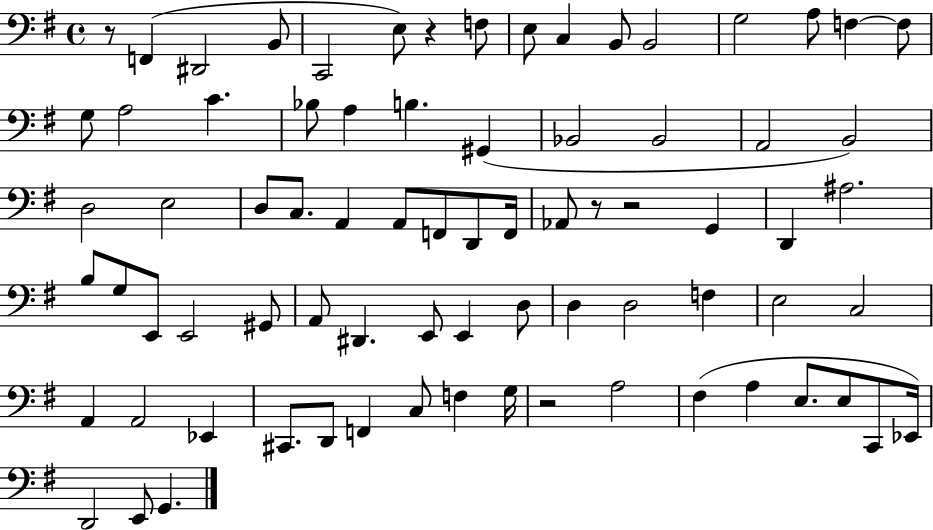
R/e F2/q D#2/h B2/e C2/h E3/e R/q F3/e E3/e C3/q B2/e B2/h G3/h A3/e F3/q F3/e G3/e A3/h C4/q. Bb3/e A3/q B3/q. G#2/q Bb2/h Bb2/h A2/h B2/h D3/h E3/h D3/e C3/e. A2/q A2/e F2/e D2/e F2/s Ab2/e R/e R/h G2/q D2/q A#3/h. B3/e G3/e E2/e E2/h G#2/e A2/e D#2/q. E2/e E2/q D3/e D3/q D3/h F3/q E3/h C3/h A2/q A2/h Eb2/q C#2/e. D2/e F2/q C3/e F3/q G3/s R/h A3/h F#3/q A3/q E3/e. E3/e C2/e Eb2/s D2/h E2/e G2/q.